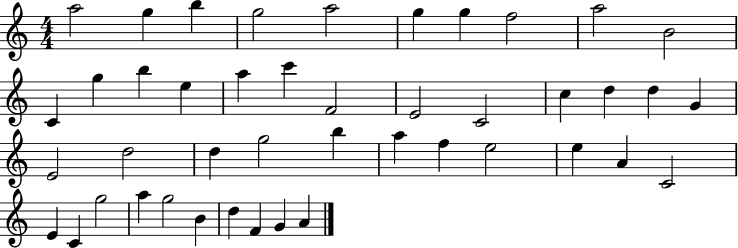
X:1
T:
M:4/4
L:1/8
K:C
a4 g2 b2 | g4 a4 | g2 g2 f4 | a4 B4 |
C2 g2 b2 e2 | a2 c'2 F4 | E4 C4 | c2 d2 d2 G2 |
E4 d4 | d2 g4 b2 | a2 f2 e4 | e2 A2 C4 |
E2 C2 g4 | a2 g4 B2 | d2 F2 G2 A2 |]